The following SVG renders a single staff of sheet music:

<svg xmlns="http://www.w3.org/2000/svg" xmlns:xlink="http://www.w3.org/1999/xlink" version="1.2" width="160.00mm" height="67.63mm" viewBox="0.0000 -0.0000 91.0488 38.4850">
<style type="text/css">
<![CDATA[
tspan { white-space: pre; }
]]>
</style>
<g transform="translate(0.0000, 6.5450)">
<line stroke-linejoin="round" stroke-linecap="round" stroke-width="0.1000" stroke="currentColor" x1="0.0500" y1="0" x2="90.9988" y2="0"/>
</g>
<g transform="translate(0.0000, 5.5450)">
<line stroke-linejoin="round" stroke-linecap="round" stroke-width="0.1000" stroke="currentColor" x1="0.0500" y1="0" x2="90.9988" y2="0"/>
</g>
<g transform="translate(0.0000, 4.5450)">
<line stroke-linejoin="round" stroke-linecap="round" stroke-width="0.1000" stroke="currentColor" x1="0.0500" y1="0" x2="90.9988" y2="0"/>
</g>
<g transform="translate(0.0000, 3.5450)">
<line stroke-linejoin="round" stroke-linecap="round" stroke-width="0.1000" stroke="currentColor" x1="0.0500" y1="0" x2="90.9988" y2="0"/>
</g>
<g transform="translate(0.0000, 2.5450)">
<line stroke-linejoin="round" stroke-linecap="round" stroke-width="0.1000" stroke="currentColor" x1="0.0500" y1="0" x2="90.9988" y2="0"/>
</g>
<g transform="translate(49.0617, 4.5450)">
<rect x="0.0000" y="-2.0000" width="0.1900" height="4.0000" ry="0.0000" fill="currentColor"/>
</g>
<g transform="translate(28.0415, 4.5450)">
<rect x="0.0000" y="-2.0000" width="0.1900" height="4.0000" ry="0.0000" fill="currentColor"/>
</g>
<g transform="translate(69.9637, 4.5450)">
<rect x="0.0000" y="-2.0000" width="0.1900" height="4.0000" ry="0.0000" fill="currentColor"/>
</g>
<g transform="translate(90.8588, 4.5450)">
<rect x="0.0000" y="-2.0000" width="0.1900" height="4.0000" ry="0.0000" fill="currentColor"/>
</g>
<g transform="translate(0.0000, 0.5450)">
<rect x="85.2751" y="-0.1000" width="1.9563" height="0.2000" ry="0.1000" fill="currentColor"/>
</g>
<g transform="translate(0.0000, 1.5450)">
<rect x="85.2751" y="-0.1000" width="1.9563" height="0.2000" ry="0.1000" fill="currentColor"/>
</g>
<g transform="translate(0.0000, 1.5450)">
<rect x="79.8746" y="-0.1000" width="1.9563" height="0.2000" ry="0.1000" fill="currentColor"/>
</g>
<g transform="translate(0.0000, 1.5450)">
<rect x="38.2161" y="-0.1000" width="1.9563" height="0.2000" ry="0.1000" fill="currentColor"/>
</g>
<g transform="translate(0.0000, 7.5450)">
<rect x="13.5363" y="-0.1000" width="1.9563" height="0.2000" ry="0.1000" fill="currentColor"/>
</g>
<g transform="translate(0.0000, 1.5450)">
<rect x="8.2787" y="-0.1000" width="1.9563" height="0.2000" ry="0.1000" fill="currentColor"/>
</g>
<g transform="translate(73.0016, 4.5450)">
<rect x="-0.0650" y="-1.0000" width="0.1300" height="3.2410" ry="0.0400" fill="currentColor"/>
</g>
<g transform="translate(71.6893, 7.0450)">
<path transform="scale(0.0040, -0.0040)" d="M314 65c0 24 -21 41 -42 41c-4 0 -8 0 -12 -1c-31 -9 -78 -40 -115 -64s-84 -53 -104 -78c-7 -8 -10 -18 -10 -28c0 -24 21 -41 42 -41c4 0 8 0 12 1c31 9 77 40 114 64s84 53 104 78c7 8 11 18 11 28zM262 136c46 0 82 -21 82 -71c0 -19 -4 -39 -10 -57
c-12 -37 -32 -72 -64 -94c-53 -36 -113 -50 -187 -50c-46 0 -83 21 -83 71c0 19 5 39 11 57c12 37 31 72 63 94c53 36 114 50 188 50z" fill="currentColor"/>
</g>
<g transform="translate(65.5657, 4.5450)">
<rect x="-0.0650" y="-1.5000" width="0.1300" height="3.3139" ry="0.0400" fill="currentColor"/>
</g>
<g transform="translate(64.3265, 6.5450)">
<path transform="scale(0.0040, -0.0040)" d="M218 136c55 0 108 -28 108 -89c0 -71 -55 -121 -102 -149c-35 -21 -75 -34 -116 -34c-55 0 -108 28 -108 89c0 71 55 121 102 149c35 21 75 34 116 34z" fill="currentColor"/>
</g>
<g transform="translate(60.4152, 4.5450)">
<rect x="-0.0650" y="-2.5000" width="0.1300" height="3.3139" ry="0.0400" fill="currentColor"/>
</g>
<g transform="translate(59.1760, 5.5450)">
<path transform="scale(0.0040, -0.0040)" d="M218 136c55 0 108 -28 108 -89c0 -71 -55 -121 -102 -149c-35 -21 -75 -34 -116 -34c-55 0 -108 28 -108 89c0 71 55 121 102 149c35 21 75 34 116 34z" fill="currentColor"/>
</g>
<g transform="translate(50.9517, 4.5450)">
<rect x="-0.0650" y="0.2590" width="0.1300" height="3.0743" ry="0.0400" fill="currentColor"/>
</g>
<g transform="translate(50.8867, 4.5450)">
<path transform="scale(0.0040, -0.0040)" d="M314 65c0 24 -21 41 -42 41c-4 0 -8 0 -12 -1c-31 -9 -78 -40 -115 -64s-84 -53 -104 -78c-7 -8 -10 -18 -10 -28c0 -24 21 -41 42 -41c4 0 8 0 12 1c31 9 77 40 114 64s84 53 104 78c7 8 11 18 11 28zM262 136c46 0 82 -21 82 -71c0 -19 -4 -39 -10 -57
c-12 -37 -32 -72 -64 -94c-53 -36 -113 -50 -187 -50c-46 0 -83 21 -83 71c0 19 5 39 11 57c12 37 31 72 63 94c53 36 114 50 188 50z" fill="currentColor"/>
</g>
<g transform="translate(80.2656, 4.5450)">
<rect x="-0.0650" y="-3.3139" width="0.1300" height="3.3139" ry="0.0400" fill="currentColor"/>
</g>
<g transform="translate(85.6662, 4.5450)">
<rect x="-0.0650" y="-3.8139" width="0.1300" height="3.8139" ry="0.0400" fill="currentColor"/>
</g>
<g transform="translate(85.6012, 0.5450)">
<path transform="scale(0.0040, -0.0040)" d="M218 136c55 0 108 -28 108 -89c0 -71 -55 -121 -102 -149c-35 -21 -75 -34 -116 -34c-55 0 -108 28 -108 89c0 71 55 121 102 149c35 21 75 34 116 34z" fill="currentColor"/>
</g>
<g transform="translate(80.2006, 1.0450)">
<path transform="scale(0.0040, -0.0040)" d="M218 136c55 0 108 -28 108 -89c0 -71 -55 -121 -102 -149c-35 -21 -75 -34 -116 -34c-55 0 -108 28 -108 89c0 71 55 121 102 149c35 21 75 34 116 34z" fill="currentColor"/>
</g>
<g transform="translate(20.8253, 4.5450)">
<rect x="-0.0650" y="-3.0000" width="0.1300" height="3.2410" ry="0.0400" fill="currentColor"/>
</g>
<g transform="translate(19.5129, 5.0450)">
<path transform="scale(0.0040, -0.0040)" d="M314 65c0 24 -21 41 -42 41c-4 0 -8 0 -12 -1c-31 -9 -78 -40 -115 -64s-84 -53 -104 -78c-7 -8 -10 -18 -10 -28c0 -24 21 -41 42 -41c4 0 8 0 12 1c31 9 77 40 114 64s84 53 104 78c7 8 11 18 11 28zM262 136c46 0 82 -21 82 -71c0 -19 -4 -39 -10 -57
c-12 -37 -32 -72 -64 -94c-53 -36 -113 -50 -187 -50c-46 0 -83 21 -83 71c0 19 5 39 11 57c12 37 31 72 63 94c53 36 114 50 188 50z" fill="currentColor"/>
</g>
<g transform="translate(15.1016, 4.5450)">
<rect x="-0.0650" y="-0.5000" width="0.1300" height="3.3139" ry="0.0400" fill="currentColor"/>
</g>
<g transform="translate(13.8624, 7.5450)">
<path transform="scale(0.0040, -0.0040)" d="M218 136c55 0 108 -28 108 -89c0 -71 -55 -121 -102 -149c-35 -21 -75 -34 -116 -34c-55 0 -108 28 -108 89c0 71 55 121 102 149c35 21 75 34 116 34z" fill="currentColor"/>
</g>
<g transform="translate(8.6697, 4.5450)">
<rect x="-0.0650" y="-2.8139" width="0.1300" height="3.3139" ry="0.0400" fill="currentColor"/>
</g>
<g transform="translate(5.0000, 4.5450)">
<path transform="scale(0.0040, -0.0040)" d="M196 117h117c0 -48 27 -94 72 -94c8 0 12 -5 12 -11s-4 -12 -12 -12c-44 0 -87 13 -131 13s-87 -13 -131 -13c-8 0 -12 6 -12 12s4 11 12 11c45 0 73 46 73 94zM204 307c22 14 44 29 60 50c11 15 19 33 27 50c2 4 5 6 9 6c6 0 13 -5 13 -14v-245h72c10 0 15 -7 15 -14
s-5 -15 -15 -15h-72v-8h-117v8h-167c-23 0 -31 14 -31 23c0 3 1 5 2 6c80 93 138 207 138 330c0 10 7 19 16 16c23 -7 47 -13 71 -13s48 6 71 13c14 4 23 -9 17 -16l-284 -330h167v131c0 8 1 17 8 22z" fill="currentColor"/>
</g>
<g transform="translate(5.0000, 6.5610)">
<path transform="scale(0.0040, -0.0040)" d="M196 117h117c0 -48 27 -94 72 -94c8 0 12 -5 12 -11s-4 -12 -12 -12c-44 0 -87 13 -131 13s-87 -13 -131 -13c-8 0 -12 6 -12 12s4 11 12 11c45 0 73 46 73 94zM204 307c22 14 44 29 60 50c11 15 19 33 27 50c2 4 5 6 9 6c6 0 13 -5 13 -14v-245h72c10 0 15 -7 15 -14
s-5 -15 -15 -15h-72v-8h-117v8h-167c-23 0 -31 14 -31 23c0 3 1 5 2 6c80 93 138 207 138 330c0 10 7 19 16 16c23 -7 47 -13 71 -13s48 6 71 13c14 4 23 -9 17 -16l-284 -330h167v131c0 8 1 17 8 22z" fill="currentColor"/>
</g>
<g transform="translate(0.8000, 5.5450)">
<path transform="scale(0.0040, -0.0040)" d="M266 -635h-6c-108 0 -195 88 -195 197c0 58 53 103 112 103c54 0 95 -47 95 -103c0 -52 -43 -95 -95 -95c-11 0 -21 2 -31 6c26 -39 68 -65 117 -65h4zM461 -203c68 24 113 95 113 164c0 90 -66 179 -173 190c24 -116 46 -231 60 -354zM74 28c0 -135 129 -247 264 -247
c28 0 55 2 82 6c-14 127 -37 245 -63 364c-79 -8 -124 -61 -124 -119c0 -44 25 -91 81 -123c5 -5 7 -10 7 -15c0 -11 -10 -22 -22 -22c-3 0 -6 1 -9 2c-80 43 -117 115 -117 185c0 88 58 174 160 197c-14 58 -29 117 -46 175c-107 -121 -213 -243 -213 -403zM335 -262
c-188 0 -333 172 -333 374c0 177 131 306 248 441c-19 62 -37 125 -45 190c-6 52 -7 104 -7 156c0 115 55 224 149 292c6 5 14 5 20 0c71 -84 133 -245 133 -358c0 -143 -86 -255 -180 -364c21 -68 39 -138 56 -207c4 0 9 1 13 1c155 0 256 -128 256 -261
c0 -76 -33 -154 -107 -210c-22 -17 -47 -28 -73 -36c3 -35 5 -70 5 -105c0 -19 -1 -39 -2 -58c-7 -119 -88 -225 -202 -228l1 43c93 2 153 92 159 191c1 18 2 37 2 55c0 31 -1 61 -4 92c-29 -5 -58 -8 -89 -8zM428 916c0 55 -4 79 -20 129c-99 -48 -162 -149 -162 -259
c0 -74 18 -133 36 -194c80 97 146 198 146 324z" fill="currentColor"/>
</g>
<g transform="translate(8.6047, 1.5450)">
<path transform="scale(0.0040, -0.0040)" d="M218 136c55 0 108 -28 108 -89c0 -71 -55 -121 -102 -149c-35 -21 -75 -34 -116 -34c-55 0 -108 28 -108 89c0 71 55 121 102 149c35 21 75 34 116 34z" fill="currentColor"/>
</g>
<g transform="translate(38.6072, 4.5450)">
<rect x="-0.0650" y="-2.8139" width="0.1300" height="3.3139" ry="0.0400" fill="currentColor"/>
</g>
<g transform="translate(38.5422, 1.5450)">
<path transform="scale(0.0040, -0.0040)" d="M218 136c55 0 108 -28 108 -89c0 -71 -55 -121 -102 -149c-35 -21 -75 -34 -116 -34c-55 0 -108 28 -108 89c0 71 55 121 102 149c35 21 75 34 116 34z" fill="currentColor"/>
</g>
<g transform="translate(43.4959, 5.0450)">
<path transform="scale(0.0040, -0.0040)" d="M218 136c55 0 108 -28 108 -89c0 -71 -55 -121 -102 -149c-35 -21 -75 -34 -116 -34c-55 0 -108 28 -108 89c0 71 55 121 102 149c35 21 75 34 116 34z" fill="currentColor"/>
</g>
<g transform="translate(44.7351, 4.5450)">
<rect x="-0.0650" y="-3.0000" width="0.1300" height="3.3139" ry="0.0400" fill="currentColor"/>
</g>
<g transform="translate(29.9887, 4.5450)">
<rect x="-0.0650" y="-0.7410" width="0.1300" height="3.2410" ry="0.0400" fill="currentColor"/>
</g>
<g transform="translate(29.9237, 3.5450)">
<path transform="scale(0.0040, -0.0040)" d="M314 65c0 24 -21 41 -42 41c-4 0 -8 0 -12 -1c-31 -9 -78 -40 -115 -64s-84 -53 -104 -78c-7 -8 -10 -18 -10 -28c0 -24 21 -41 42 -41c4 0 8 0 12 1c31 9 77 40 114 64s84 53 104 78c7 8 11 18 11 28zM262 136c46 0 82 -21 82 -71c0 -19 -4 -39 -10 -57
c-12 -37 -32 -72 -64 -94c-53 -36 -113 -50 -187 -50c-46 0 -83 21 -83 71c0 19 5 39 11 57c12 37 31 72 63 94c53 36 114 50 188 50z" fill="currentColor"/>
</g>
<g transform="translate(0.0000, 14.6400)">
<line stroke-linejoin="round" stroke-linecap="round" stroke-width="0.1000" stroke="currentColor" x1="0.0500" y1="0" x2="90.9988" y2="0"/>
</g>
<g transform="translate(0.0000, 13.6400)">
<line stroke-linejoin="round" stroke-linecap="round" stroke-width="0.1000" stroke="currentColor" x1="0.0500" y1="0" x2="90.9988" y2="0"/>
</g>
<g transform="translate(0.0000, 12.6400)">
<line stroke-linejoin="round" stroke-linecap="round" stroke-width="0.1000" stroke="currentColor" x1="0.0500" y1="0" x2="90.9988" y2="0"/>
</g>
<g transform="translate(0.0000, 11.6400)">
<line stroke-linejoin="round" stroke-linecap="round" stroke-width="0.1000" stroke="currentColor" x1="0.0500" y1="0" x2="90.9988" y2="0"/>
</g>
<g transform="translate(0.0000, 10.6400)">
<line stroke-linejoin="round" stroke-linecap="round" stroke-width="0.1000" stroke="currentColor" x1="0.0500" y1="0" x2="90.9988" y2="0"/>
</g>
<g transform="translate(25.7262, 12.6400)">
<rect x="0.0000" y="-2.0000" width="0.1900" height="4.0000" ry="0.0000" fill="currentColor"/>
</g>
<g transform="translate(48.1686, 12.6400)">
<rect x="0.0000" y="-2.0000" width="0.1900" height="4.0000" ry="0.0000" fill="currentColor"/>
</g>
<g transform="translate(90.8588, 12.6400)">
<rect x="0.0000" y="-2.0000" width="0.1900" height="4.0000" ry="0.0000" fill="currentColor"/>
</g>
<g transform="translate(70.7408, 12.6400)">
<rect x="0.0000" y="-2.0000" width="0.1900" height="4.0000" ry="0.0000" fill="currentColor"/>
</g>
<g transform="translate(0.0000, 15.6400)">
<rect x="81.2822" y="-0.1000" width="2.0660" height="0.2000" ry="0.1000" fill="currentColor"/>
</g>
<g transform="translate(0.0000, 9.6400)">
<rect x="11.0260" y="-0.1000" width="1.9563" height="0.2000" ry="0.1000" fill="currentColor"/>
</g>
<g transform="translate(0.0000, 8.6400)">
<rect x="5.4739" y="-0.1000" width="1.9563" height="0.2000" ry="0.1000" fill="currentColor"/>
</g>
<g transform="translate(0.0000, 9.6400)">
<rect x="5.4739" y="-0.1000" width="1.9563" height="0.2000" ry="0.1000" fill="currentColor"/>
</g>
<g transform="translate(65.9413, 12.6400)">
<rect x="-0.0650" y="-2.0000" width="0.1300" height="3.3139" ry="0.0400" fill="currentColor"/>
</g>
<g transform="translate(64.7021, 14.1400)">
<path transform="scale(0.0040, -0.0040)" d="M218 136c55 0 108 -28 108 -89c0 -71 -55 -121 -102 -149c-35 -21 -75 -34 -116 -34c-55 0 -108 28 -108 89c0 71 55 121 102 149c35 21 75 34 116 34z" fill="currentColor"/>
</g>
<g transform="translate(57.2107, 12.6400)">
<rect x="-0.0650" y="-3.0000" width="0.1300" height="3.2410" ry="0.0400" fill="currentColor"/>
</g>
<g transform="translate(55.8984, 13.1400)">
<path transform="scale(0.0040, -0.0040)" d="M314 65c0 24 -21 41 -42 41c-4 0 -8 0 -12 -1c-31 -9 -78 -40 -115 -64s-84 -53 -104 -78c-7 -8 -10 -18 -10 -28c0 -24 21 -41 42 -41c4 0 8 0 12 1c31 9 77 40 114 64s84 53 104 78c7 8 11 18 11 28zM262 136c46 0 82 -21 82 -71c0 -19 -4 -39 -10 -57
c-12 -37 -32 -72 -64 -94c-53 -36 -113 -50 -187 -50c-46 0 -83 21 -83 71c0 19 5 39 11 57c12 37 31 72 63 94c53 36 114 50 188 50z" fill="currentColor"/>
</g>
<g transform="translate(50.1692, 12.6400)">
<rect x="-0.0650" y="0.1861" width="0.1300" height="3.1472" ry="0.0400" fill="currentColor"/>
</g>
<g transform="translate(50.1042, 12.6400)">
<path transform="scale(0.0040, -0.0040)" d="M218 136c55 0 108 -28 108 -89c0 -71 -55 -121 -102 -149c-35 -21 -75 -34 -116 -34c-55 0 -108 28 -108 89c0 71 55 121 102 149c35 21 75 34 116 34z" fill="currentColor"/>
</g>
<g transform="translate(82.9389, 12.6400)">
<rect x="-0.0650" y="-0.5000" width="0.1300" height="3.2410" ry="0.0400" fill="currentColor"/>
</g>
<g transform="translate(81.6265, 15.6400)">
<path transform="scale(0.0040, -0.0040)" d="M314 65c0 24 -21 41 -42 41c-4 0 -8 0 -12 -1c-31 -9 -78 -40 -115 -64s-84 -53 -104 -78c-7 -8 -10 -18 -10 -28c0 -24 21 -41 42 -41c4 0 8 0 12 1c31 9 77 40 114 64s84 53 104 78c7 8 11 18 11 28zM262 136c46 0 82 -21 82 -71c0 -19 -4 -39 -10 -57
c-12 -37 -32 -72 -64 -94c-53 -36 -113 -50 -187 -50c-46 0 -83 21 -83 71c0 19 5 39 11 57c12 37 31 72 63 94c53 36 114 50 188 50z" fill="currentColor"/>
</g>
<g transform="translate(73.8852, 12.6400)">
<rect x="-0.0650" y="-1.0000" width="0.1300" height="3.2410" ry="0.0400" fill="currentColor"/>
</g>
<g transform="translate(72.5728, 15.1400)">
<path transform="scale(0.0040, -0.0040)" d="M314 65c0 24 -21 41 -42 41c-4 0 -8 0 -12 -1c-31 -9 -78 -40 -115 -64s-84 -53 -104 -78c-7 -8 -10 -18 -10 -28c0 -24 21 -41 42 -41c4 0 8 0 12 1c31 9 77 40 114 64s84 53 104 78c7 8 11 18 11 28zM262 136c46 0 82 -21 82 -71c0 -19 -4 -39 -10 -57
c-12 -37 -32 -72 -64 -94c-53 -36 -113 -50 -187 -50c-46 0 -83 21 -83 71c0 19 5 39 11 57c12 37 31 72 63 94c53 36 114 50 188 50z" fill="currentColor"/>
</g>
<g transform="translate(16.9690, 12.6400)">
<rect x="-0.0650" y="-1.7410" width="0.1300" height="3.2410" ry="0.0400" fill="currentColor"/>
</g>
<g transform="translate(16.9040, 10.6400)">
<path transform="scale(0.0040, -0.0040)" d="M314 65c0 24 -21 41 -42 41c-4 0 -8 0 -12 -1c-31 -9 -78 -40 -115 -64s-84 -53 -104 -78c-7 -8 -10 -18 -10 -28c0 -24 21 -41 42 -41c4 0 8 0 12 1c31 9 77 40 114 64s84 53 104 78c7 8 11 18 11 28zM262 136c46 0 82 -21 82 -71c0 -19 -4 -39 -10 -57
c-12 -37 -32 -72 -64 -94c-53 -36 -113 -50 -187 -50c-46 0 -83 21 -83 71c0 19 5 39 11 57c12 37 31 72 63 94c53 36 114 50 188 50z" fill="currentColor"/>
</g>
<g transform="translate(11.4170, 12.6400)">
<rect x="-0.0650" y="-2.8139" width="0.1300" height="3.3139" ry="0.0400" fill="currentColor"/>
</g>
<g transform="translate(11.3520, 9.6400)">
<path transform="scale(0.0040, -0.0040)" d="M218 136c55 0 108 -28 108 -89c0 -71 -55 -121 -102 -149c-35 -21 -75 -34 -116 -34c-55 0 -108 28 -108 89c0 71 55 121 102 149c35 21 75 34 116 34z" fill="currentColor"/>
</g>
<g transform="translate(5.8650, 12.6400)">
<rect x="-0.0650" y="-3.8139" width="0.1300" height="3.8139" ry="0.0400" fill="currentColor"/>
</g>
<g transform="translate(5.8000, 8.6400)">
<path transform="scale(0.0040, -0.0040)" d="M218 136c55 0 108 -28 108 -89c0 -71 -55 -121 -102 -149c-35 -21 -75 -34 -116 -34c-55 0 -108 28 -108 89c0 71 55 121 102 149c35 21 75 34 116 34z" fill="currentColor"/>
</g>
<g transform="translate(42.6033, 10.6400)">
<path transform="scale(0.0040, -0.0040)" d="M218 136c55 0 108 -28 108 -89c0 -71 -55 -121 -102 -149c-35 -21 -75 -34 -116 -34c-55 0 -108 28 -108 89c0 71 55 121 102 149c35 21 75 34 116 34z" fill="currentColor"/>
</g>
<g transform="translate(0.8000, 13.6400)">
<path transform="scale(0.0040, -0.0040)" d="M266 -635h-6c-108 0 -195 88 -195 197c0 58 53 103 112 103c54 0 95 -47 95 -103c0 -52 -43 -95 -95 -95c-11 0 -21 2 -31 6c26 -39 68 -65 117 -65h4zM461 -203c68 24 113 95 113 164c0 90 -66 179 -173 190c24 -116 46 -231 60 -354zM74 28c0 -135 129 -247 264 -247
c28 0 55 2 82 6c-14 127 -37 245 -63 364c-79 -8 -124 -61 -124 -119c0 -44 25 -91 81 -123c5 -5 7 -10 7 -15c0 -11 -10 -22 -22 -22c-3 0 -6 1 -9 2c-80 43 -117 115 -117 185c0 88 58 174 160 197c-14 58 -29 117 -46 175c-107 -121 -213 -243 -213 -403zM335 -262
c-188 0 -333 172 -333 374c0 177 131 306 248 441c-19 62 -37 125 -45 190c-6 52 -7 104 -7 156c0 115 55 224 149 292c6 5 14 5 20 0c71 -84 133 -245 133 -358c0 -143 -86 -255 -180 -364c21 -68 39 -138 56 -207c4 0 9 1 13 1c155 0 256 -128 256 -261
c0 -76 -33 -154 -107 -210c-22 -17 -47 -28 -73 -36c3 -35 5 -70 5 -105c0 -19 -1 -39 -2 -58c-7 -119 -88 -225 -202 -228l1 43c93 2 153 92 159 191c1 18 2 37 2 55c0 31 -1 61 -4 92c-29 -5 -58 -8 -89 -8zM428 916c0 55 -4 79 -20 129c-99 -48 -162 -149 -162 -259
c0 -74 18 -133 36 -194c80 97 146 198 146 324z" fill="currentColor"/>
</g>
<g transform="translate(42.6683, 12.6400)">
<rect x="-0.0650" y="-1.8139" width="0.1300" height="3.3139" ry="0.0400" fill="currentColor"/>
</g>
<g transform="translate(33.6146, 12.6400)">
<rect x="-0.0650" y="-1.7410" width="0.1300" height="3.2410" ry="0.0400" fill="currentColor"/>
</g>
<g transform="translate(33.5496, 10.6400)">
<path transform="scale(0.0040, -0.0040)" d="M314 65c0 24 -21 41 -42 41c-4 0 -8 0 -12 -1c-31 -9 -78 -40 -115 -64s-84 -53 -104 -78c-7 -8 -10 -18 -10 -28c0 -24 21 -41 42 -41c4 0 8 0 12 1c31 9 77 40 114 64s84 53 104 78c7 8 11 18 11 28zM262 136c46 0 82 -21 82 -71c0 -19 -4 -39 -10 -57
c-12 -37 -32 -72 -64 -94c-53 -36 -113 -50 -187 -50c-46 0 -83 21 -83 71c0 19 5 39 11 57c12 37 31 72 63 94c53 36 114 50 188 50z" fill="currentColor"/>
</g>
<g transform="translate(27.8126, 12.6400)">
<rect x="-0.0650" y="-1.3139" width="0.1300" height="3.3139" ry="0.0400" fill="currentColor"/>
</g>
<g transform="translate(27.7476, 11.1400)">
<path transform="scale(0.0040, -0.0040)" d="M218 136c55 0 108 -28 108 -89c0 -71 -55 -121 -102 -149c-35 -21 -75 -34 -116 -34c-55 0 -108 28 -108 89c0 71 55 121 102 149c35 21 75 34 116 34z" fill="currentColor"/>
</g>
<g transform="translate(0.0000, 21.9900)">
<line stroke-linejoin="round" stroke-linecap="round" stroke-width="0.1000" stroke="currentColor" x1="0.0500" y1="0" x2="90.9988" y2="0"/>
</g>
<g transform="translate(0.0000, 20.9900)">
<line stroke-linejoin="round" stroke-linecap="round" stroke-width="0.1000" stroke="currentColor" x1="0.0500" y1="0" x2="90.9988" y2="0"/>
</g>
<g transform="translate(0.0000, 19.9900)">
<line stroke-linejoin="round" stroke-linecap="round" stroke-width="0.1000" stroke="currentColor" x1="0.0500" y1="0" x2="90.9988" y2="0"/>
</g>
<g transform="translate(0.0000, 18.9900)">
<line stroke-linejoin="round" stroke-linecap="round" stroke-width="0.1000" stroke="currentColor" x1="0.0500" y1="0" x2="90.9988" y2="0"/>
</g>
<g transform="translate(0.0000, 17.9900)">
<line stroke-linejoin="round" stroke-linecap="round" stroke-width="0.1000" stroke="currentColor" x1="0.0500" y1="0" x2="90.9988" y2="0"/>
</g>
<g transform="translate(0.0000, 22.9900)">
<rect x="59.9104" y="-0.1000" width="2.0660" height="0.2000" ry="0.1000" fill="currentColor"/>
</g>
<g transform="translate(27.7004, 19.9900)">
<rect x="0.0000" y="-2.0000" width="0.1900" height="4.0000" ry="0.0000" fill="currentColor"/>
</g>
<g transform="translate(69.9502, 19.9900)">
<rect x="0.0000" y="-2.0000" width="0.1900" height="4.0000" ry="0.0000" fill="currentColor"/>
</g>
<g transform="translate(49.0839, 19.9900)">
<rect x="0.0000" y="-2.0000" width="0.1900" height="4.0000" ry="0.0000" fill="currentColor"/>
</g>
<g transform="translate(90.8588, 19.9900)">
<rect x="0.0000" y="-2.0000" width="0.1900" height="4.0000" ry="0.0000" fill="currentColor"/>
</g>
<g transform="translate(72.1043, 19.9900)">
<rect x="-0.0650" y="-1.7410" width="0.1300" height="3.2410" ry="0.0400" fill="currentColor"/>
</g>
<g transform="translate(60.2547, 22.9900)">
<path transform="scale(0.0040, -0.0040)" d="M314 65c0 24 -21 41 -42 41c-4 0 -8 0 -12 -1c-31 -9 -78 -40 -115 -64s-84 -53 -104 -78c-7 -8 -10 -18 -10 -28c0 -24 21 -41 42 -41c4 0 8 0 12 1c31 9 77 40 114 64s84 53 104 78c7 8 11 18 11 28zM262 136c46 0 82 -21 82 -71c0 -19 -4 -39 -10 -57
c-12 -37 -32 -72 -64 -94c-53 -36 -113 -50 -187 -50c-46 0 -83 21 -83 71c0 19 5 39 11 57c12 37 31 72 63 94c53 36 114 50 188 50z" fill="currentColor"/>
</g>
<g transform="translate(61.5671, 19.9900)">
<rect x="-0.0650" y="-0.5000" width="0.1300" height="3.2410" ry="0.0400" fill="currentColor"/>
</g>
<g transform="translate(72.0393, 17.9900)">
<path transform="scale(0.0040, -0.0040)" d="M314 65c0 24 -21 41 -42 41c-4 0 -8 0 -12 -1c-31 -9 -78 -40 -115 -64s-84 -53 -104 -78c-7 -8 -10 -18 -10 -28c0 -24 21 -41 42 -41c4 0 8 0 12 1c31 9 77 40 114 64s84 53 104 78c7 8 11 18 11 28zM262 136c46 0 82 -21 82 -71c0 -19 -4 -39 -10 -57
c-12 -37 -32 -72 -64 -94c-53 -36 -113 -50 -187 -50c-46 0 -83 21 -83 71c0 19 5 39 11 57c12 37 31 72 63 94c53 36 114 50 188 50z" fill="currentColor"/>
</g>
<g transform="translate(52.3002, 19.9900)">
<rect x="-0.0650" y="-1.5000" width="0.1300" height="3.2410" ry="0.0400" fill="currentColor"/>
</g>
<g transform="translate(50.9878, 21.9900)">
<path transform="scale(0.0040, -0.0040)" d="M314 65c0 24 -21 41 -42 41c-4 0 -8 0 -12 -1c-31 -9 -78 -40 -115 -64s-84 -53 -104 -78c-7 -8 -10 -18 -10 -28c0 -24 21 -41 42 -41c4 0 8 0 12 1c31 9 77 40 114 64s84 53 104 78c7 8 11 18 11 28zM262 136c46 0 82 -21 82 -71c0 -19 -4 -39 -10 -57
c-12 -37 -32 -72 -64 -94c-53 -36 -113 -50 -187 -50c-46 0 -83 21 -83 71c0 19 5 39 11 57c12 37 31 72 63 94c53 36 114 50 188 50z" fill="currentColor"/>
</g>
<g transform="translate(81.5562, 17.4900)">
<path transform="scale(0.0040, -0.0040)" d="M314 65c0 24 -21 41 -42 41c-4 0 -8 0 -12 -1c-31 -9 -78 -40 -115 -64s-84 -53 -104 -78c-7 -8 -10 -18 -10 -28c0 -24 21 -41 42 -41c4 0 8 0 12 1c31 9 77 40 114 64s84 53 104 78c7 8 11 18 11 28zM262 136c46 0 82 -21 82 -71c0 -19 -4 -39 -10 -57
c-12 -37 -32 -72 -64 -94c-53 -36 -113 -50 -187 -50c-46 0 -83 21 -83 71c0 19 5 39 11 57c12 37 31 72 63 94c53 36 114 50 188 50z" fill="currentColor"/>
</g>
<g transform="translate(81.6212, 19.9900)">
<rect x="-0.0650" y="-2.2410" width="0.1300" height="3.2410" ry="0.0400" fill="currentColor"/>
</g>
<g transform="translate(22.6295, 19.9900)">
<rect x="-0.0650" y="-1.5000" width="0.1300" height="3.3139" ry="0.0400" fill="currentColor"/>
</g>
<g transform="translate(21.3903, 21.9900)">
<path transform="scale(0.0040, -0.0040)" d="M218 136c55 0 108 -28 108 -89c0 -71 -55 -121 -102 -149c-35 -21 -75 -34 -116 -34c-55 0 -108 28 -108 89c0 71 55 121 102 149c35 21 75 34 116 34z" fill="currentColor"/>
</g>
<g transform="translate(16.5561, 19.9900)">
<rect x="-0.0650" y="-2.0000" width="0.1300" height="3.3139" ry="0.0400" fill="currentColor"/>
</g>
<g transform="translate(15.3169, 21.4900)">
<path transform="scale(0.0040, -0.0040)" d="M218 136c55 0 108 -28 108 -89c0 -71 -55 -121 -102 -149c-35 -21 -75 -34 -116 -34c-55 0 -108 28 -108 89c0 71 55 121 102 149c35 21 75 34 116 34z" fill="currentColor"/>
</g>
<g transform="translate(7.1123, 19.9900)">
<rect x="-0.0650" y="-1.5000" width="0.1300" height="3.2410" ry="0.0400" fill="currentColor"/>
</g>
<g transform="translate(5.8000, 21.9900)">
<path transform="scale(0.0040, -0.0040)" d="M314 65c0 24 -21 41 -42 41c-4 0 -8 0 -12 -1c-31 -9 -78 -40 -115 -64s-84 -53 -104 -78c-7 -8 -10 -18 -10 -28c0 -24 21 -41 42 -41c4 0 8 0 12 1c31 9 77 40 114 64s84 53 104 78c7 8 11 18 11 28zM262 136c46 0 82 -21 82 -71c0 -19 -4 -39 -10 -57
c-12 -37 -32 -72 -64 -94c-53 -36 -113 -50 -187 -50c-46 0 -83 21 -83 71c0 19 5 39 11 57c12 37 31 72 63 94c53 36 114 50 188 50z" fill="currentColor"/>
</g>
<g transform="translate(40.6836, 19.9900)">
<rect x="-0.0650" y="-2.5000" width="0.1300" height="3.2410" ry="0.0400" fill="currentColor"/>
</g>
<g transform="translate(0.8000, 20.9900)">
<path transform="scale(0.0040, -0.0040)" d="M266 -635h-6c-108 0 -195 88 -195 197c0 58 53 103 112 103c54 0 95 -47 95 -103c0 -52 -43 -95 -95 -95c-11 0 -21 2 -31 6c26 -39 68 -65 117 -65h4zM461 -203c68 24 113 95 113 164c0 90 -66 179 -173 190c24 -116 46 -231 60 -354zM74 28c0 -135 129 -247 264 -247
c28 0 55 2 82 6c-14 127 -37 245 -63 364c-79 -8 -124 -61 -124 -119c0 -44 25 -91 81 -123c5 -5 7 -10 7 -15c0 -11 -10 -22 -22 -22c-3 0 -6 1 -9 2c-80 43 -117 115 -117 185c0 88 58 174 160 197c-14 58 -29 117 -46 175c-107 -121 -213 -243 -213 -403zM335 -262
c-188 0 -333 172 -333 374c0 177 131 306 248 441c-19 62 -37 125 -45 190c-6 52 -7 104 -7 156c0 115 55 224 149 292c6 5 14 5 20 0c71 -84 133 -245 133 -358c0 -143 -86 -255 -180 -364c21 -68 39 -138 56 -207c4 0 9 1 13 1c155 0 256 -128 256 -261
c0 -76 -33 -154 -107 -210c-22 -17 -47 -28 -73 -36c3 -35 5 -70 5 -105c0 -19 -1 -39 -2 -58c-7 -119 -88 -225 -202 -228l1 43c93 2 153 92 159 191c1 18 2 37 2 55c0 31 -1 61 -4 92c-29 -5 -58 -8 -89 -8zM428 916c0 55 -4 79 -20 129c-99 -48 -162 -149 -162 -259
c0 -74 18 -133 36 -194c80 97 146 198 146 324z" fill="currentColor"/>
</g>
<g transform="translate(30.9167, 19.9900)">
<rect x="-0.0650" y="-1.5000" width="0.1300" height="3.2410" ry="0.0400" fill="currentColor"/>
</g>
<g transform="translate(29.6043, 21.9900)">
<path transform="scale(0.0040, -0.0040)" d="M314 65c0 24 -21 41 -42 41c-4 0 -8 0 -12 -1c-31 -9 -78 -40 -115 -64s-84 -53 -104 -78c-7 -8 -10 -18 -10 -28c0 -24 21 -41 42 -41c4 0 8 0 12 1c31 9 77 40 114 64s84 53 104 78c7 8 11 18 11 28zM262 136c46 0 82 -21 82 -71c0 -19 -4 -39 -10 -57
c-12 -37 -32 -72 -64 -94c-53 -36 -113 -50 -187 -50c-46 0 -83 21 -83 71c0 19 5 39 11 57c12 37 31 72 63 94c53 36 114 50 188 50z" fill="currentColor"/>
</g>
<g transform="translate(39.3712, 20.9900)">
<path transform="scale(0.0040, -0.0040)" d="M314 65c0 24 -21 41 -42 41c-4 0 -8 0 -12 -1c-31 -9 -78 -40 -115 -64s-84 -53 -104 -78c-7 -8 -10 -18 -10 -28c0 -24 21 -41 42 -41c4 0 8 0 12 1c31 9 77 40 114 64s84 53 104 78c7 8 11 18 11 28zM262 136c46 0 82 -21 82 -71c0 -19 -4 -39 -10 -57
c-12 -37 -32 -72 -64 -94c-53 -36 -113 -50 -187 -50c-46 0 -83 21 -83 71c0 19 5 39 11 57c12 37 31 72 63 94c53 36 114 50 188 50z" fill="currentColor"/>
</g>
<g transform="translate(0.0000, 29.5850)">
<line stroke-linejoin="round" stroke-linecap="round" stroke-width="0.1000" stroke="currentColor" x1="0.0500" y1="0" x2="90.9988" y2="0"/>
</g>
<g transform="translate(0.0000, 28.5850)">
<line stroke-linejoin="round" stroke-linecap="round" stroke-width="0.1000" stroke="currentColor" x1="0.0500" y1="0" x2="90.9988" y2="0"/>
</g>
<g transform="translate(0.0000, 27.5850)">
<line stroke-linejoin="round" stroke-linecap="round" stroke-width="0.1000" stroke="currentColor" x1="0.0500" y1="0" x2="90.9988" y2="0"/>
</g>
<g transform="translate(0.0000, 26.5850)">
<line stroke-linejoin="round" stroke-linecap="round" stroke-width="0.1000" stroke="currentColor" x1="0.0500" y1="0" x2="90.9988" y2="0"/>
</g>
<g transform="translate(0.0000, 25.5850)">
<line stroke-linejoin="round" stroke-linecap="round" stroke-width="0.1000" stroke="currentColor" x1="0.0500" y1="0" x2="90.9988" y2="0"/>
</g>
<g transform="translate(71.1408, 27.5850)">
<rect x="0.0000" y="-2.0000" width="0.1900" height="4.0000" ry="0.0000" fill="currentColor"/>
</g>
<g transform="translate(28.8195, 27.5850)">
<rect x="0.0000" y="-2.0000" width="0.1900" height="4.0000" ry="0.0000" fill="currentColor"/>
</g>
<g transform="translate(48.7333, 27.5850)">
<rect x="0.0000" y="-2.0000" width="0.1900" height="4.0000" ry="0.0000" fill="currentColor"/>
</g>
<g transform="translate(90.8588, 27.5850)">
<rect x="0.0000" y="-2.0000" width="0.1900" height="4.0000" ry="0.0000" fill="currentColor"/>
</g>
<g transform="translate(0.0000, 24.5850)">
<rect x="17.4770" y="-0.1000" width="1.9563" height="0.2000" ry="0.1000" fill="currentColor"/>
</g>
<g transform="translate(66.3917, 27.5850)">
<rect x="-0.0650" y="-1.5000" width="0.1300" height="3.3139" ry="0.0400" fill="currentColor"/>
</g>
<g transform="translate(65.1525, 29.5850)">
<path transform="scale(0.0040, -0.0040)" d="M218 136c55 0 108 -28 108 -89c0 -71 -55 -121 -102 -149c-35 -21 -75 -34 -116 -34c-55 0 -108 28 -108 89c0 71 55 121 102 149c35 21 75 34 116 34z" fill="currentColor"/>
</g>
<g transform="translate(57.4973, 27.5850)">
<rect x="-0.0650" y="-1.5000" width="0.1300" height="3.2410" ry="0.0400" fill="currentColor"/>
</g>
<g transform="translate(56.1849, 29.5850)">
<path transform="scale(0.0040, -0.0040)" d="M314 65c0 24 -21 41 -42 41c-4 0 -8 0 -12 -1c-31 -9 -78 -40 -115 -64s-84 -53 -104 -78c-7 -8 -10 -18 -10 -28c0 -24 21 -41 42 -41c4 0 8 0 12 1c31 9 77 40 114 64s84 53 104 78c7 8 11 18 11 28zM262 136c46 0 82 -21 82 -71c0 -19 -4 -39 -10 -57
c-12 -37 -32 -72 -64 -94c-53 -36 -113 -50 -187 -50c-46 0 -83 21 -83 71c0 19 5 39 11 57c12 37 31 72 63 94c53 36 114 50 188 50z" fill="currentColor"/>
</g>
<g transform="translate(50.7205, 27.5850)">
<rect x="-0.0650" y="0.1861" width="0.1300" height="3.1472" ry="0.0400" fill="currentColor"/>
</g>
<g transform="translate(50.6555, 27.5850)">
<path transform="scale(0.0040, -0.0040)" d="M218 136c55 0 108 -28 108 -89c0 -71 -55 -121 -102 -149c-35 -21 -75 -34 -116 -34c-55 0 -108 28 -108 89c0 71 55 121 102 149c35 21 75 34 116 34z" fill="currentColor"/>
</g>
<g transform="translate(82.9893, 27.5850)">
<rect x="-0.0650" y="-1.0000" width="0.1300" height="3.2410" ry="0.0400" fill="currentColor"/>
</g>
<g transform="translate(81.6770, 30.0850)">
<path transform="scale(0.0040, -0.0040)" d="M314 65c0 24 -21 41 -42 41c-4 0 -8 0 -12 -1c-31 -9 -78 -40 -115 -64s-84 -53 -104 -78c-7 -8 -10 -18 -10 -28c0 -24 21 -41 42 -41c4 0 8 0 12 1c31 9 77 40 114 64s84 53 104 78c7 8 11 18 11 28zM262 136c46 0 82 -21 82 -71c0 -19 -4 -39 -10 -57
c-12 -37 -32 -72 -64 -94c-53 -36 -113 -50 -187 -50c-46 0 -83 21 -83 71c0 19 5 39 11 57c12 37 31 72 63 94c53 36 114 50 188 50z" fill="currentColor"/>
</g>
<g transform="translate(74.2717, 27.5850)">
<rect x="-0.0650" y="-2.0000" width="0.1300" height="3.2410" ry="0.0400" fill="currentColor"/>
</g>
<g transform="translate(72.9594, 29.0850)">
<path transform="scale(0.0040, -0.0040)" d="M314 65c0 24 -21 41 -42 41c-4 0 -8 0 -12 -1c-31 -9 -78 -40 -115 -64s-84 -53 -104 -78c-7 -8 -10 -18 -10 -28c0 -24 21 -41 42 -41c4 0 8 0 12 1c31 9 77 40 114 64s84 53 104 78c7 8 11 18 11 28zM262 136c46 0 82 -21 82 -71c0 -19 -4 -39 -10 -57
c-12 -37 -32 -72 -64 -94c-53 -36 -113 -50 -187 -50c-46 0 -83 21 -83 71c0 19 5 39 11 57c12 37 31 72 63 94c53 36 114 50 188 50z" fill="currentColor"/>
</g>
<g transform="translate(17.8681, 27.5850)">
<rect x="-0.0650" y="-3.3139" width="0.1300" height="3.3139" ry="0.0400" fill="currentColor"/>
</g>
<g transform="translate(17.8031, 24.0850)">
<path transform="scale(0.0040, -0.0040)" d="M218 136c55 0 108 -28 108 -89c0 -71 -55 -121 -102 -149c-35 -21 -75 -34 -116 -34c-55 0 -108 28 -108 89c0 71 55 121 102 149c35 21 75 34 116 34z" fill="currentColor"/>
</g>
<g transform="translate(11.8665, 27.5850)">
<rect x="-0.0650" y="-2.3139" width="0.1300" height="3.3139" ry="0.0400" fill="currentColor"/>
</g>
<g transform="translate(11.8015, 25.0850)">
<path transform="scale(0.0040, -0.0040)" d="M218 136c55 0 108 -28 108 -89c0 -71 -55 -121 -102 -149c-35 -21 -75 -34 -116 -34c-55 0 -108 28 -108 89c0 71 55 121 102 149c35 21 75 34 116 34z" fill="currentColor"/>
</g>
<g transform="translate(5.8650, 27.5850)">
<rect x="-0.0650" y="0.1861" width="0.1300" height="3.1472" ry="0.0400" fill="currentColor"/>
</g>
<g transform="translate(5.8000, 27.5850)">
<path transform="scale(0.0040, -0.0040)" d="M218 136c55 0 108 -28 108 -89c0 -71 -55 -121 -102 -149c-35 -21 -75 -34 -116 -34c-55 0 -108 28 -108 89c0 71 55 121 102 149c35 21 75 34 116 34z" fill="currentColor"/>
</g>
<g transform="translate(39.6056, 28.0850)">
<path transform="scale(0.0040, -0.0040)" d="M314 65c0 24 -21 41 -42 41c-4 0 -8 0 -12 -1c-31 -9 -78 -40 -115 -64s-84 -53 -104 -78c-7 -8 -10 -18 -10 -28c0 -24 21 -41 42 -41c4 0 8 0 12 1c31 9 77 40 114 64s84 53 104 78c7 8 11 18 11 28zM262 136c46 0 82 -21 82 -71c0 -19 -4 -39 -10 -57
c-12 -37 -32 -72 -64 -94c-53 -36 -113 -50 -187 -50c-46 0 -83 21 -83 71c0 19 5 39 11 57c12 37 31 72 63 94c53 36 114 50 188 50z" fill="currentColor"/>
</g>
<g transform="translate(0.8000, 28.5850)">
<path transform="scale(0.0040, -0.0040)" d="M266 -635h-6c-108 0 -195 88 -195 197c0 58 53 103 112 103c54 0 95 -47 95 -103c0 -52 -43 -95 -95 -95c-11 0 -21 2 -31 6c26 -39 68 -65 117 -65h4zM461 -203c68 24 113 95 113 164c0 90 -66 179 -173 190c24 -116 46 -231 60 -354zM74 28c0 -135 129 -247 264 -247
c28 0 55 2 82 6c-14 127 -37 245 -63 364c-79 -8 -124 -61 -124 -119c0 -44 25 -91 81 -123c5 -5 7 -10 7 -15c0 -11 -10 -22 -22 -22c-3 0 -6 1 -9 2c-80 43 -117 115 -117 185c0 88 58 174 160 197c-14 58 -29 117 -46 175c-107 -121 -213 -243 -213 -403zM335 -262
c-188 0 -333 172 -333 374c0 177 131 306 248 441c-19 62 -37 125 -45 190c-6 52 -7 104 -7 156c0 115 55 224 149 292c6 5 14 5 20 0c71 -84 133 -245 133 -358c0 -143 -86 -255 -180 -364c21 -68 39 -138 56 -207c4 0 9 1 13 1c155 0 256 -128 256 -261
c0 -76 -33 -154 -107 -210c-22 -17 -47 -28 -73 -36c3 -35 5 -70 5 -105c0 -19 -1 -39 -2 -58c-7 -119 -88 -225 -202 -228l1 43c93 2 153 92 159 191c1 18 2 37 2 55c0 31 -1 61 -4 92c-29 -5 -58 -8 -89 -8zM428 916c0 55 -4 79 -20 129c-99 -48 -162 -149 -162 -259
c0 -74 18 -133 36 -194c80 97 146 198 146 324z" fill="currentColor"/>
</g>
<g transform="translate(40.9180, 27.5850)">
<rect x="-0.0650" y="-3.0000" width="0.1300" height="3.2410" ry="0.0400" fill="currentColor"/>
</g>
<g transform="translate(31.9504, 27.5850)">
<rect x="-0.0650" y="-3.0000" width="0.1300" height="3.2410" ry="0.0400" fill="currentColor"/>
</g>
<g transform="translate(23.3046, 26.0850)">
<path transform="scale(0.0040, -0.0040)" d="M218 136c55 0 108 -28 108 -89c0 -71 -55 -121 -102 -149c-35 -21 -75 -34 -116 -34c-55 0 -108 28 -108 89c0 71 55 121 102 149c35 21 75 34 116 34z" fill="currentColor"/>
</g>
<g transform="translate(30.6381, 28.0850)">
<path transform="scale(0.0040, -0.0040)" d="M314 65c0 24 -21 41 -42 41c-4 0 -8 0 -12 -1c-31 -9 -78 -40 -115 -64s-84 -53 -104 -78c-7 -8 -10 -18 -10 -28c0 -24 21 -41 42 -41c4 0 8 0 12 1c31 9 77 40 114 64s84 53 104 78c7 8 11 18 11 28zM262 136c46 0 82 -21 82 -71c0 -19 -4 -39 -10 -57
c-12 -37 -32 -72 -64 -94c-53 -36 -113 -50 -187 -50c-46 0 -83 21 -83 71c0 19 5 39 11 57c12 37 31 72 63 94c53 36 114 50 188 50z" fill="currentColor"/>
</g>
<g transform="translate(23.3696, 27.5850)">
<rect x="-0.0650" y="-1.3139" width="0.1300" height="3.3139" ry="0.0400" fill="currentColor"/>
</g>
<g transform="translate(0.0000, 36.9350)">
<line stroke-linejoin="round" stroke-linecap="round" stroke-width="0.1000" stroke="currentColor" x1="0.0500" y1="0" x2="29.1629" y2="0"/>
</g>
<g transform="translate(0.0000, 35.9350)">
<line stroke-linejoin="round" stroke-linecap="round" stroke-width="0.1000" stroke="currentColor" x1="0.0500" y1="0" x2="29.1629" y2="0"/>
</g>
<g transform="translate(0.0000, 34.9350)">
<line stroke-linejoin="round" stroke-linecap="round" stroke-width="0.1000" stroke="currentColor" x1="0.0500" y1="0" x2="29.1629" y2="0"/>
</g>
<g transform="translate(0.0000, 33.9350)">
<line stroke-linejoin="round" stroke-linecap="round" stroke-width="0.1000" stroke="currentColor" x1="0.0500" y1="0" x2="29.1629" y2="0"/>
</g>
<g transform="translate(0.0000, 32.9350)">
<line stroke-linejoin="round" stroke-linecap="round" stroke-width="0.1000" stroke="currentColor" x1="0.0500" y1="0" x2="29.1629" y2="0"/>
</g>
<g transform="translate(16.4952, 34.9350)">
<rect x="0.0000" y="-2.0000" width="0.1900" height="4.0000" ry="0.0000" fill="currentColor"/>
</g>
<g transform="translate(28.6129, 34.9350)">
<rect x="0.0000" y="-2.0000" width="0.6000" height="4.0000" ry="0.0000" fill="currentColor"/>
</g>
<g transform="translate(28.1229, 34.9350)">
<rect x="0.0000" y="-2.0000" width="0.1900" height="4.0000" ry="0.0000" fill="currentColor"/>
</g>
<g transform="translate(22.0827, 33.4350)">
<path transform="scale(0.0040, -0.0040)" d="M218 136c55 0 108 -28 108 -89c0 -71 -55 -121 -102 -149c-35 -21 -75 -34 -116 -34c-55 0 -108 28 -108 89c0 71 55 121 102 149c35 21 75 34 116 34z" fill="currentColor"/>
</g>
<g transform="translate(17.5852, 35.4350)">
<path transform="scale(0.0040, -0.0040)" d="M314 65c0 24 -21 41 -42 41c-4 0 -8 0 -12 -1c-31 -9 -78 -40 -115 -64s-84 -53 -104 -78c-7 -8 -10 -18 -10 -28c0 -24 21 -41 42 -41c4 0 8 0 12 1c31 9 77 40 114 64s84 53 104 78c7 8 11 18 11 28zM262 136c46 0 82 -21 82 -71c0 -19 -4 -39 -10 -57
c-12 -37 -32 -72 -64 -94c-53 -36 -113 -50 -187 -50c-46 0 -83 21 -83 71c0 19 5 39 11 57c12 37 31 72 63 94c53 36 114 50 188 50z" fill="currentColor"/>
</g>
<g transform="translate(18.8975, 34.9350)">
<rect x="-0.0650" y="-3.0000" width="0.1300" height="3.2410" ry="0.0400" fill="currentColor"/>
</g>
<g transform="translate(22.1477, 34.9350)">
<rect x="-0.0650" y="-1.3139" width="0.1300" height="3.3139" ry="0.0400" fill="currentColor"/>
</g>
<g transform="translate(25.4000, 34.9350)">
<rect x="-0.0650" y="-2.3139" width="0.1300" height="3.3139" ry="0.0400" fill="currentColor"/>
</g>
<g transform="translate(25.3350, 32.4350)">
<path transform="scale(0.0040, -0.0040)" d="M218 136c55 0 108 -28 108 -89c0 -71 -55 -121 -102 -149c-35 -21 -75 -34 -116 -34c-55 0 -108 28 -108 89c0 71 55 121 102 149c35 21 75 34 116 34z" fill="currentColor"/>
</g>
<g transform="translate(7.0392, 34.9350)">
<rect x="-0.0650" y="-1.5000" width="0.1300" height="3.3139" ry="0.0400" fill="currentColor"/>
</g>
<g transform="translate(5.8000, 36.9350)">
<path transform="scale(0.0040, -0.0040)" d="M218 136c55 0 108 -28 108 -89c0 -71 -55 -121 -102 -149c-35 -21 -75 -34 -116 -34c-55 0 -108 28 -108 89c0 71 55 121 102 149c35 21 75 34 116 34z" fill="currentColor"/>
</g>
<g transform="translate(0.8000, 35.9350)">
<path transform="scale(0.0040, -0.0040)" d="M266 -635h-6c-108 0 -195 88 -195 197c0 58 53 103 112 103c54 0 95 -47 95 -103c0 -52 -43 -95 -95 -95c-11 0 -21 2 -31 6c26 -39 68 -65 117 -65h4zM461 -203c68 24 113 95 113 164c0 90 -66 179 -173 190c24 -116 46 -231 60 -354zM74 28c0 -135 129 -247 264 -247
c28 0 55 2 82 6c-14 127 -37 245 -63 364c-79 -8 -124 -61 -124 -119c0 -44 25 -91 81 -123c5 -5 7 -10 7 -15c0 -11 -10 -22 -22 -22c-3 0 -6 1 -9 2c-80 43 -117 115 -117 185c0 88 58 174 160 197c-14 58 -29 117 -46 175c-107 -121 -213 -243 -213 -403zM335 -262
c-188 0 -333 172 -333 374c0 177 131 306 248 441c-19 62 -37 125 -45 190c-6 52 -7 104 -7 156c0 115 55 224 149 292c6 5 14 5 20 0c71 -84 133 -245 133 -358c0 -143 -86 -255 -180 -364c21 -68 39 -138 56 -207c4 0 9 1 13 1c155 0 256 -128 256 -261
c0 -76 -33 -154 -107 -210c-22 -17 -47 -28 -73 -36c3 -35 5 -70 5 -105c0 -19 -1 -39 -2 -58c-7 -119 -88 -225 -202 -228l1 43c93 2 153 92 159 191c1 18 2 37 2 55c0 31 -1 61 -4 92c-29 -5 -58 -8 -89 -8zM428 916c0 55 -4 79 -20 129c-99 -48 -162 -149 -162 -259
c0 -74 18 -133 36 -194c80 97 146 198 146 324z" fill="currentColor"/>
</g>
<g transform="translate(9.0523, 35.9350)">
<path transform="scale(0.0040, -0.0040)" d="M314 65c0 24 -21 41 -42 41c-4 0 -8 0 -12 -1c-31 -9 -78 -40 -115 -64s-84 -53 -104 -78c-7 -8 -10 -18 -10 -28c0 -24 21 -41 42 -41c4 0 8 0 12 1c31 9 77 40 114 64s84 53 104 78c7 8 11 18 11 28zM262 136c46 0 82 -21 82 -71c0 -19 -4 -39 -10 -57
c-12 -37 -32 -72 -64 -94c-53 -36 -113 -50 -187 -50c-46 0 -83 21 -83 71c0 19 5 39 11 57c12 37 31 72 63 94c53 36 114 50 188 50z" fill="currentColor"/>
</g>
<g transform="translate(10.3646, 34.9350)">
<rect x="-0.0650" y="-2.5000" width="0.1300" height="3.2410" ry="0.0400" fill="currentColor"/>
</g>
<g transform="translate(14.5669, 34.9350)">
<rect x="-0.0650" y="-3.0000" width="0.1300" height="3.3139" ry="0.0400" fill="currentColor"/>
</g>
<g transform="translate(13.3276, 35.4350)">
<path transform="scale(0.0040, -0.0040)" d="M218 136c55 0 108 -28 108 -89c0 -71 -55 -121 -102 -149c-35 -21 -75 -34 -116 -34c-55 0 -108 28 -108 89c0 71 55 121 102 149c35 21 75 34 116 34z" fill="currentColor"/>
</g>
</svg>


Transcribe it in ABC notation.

X:1
T:
M:4/4
L:1/8
K:C
a2 C2 A4 | d4 a2 A2 | B4 G2 E2 | D4 b2 c'2 |
c'2 a2 f4 | e2 f4 f2 | B2 A4 F2 | D4 C4 |
E4 F2 E2 | E4 G4 | E4 C4 | f4 g4 |
B2 g2 b2 e2 | A4 A4 | B2 E4 E2 | F4 D4 |
E2 G4 A2 | A4 e2 g2 |]